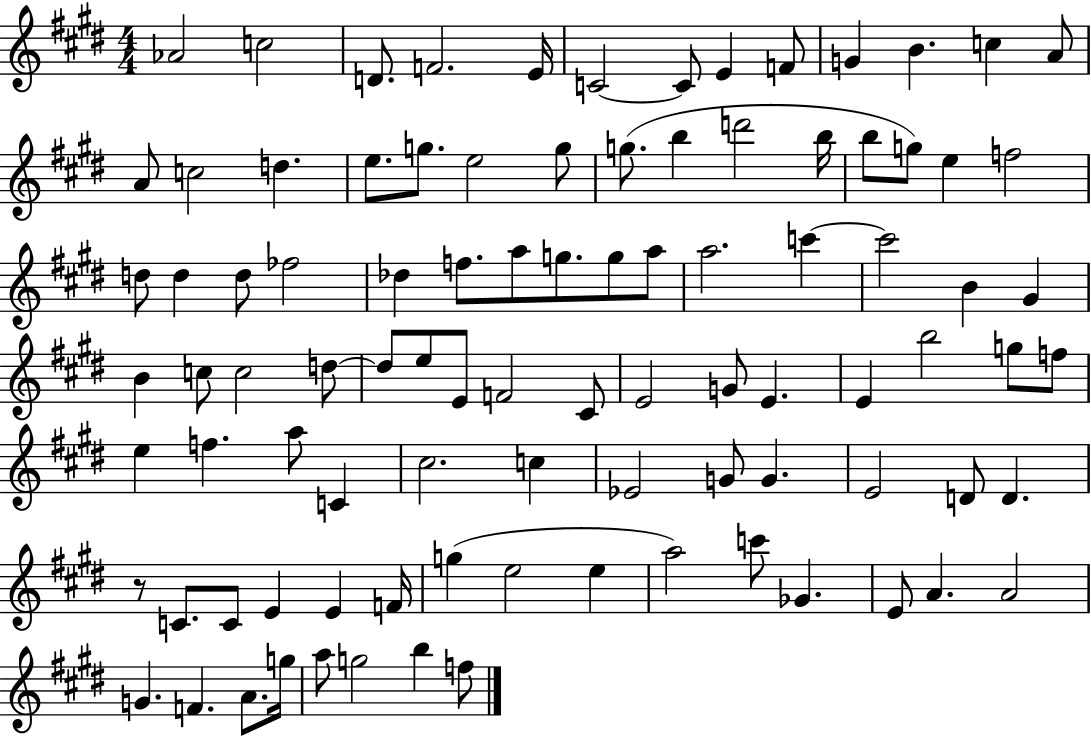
Ab4/h C5/h D4/e. F4/h. E4/s C4/h C4/e E4/q F4/e G4/q B4/q. C5/q A4/e A4/e C5/h D5/q. E5/e. G5/e. E5/h G5/e G5/e. B5/q D6/h B5/s B5/e G5/e E5/q F5/h D5/e D5/q D5/e Fb5/h Db5/q F5/e. A5/e G5/e. G5/e A5/e A5/h. C6/q C6/h B4/q G#4/q B4/q C5/e C5/h D5/e D5/e E5/e E4/e F4/h C#4/e E4/h G4/e E4/q. E4/q B5/h G5/e F5/e E5/q F5/q. A5/e C4/q C#5/h. C5/q Eb4/h G4/e G4/q. E4/h D4/e D4/q. R/e C4/e. C4/e E4/q E4/q F4/s G5/q E5/h E5/q A5/h C6/e Gb4/q. E4/e A4/q. A4/h G4/q. F4/q. A4/e. G5/s A5/e G5/h B5/q F5/e